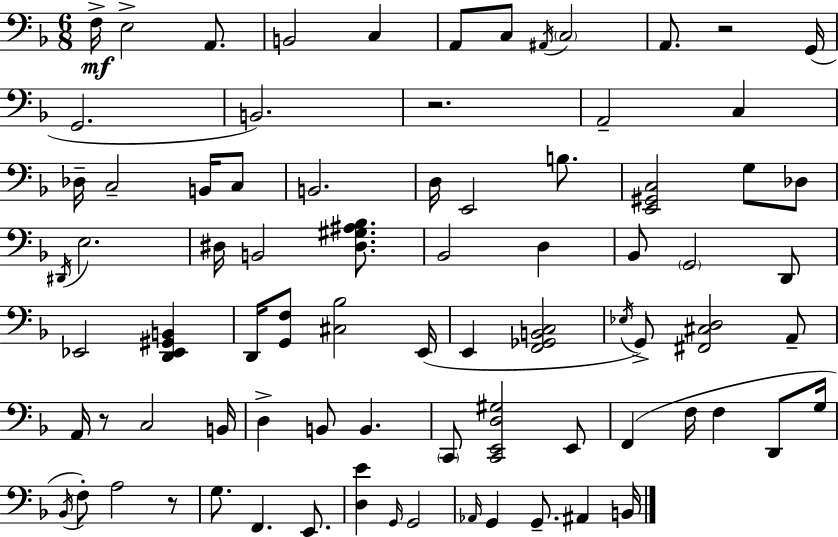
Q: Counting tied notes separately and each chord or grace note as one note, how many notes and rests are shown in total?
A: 80